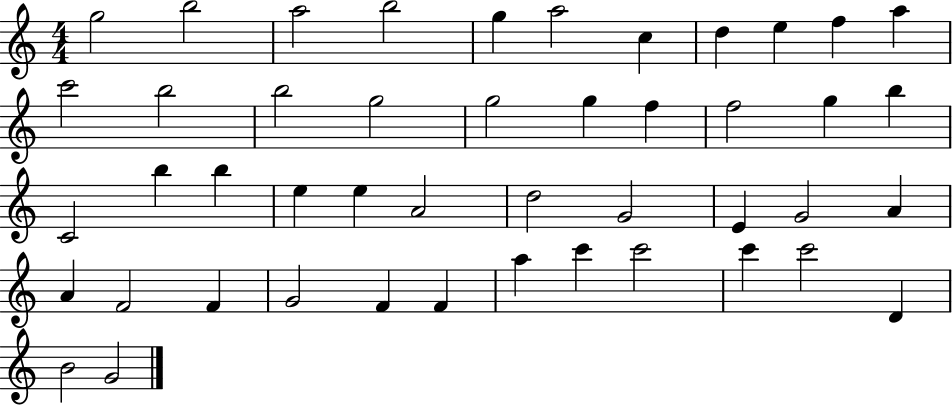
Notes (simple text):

G5/h B5/h A5/h B5/h G5/q A5/h C5/q D5/q E5/q F5/q A5/q C6/h B5/h B5/h G5/h G5/h G5/q F5/q F5/h G5/q B5/q C4/h B5/q B5/q E5/q E5/q A4/h D5/h G4/h E4/q G4/h A4/q A4/q F4/h F4/q G4/h F4/q F4/q A5/q C6/q C6/h C6/q C6/h D4/q B4/h G4/h